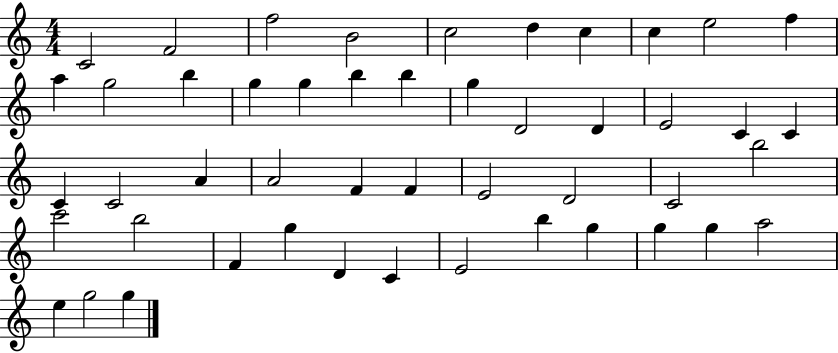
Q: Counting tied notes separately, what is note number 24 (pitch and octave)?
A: C4